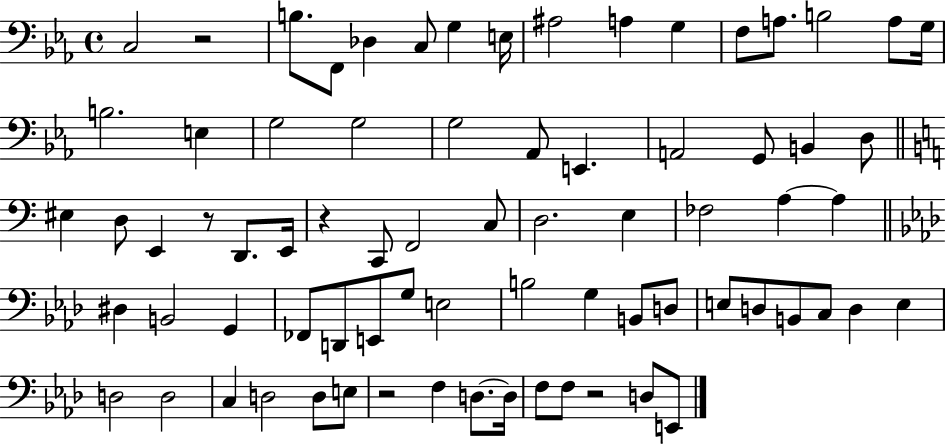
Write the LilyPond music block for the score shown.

{
  \clef bass
  \time 4/4
  \defaultTimeSignature
  \key ees \major
  c2 r2 | b8. f,8 des4 c8 g4 e16 | ais2 a4 g4 | f8 a8. b2 a8 g16 | \break b2. e4 | g2 g2 | g2 aes,8 e,4. | a,2 g,8 b,4 d8 | \break \bar "||" \break \key c \major eis4 d8 e,4 r8 d,8. e,16 | r4 c,8 f,2 c8 | d2. e4 | fes2 a4~ a4 | \break \bar "||" \break \key f \minor dis4 b,2 g,4 | fes,8 d,8 e,8 g8 e2 | b2 g4 b,8 d8 | e8 d8 b,8 c8 d4 e4 | \break d2 d2 | c4 d2 d8 e8 | r2 f4 d8.~ d16 | f8 f8 r2 d8 e,8 | \break \bar "|."
}